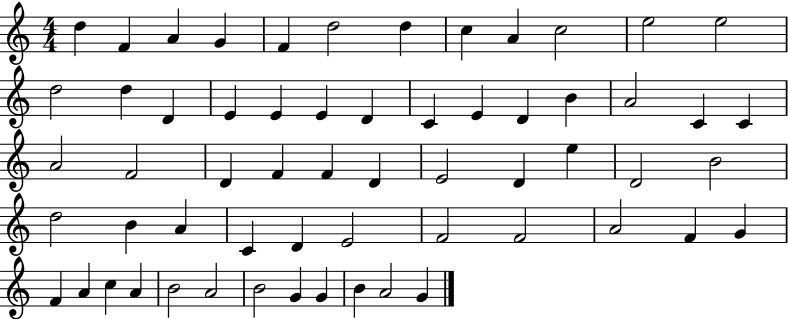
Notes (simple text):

D5/q F4/q A4/q G4/q F4/q D5/h D5/q C5/q A4/q C5/h E5/h E5/h D5/h D5/q D4/q E4/q E4/q E4/q D4/q C4/q E4/q D4/q B4/q A4/h C4/q C4/q A4/h F4/h D4/q F4/q F4/q D4/q E4/h D4/q E5/q D4/h B4/h D5/h B4/q A4/q C4/q D4/q E4/h F4/h F4/h A4/h F4/q G4/q F4/q A4/q C5/q A4/q B4/h A4/h B4/h G4/q G4/q B4/q A4/h G4/q